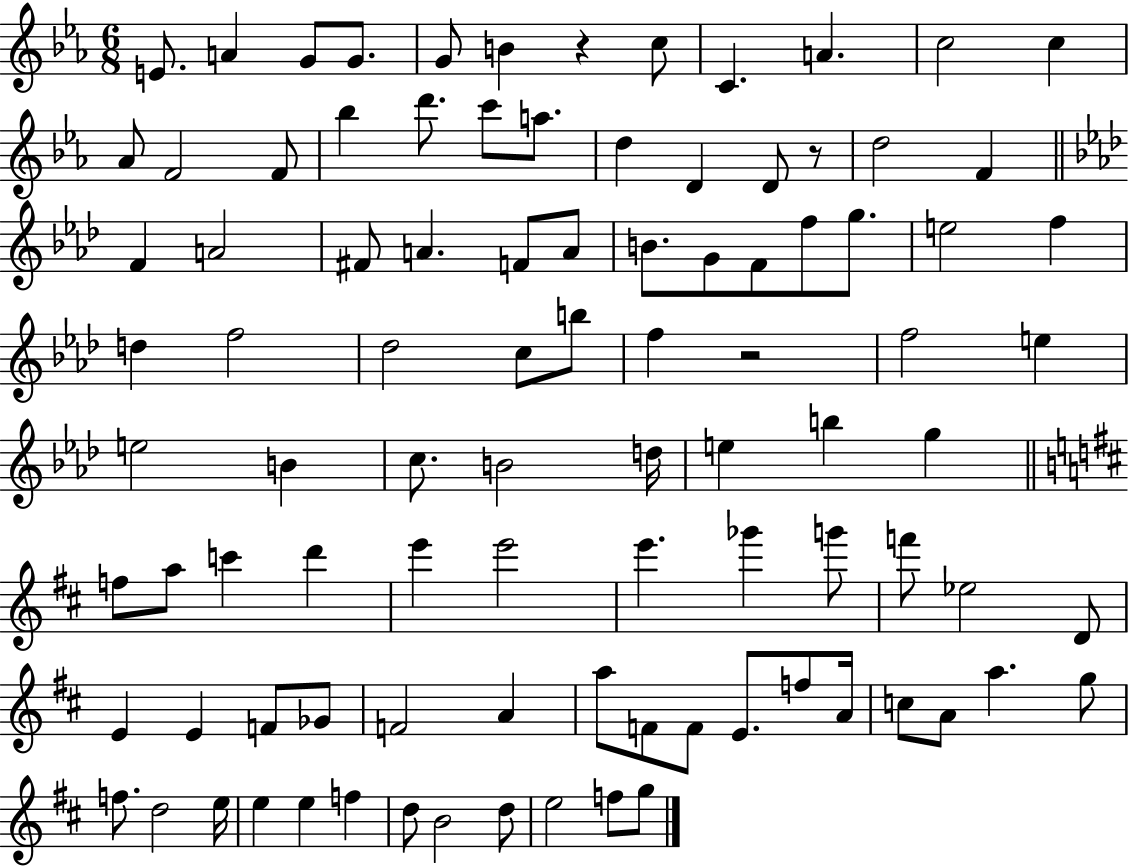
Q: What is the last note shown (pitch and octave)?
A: G5